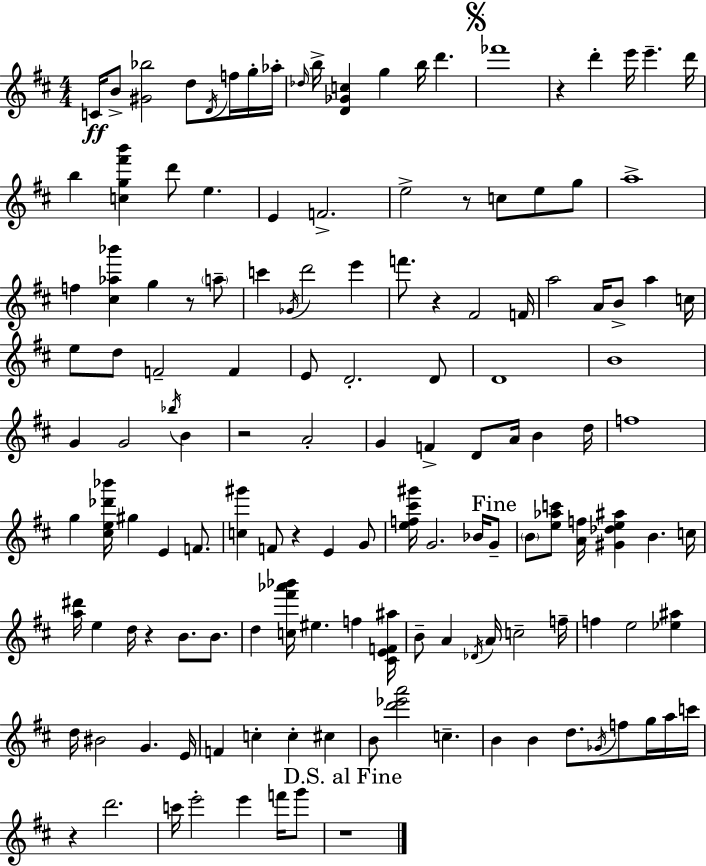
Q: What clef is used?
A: treble